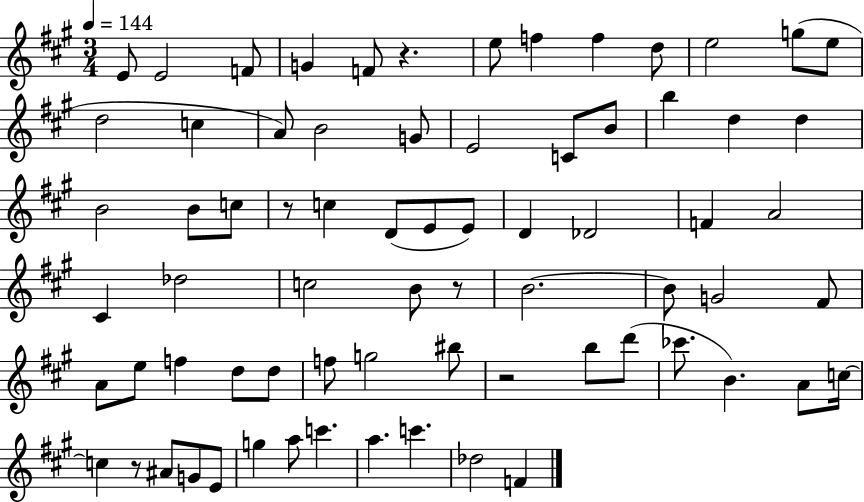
X:1
T:
M:3/4
L:1/8
Q:1/4=144
K:A
E E4 =F | =G2 =F z3 | e =f2 =f2 d | e4 (=g e |
d4 =c2 | A) B4 =G | E4 =C B | b2 d2 d2 |
B4 B =c | z =c2 (D E E) | D2 _D4 | =F2 A4 |
C2 _d4 | =c4 B z | B6- | B =G4 F |
A e =f2 d d | =f =g4 ^b | z4 b (d' | _c'3/2 B3) A =c/2- |
=c2 z ^A =G E | =g2 a =c'3 | a3 =c'3 | _d4 =F2 |]